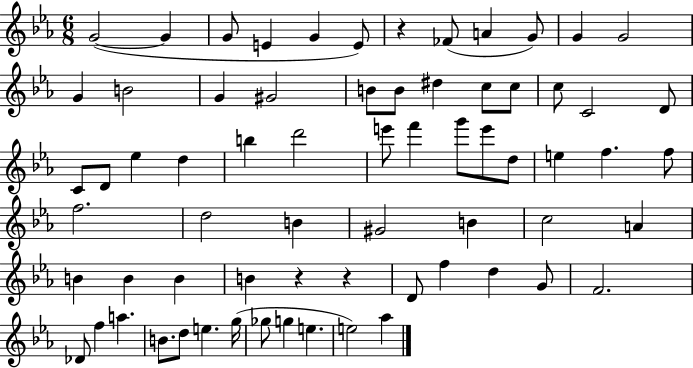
X:1
T:
M:6/8
L:1/8
K:Eb
(G4- G2 | G =E2 G2 =E) | z2 (_F =A2 G) | G2 G4 |
G2 =B4 | G2 ^G4 | =B =B ^d2 c c | c C4 D |
C D e2 d2 | =b2 d'4 | =e' f'2 g' =e' d | =e2 f3 f |
f6 | d4 =B2 | ^G4 =B2 | c4 =A2 |
=B2 =B2 =B2 | =B2 z2 z2 | D f2 d2 G | F6 |
_D f2 =a3 | =B3/2 d =e3 (g/2 | _g =g2 =e3 | =e4) a2 |]